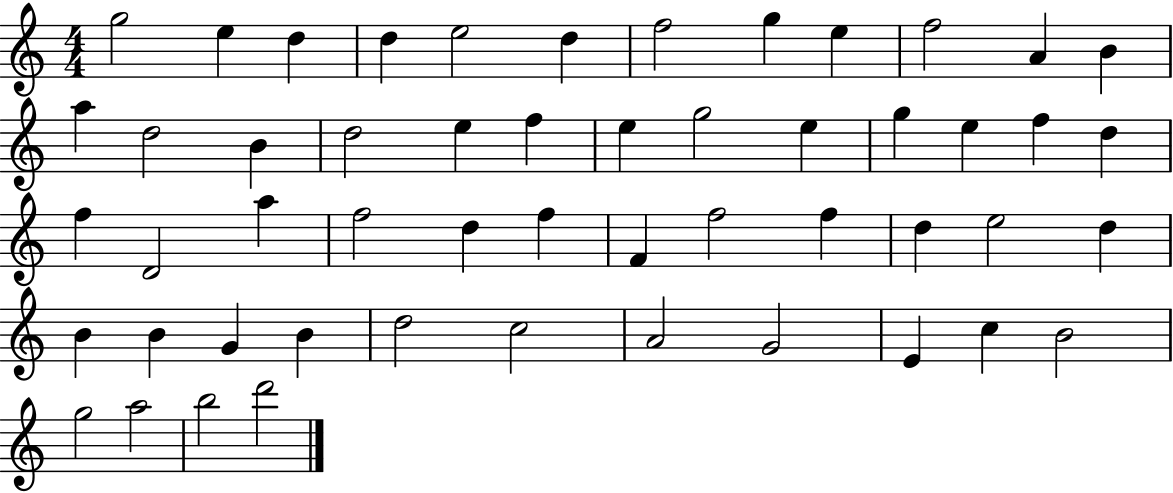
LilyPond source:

{
  \clef treble
  \numericTimeSignature
  \time 4/4
  \key c \major
  g''2 e''4 d''4 | d''4 e''2 d''4 | f''2 g''4 e''4 | f''2 a'4 b'4 | \break a''4 d''2 b'4 | d''2 e''4 f''4 | e''4 g''2 e''4 | g''4 e''4 f''4 d''4 | \break f''4 d'2 a''4 | f''2 d''4 f''4 | f'4 f''2 f''4 | d''4 e''2 d''4 | \break b'4 b'4 g'4 b'4 | d''2 c''2 | a'2 g'2 | e'4 c''4 b'2 | \break g''2 a''2 | b''2 d'''2 | \bar "|."
}